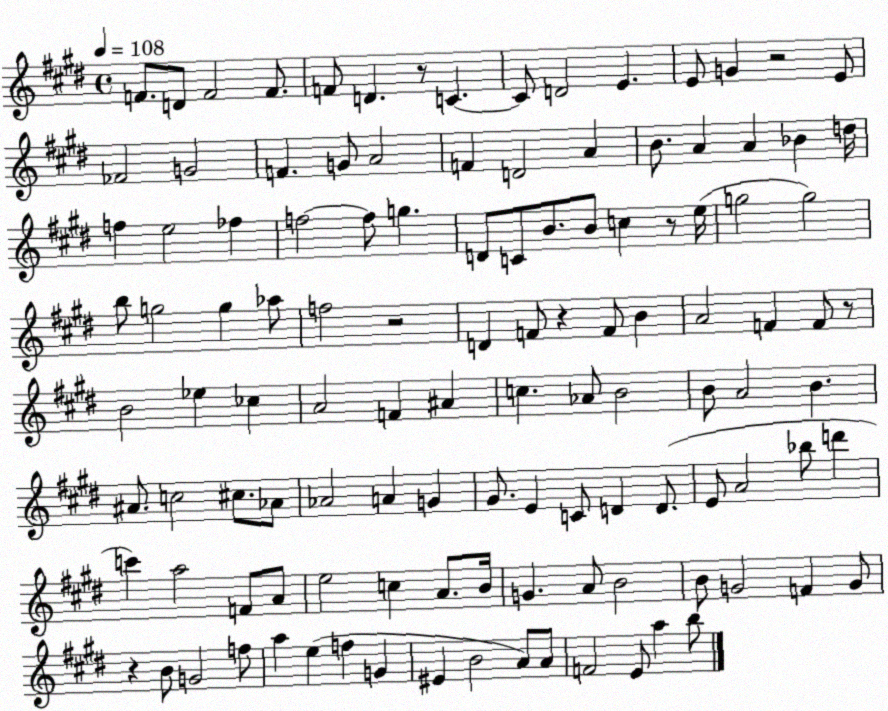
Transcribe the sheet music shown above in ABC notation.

X:1
T:
M:C
L:1/8
Q:1/4=108
K:E
=F3/2 =D =F4 =F3/2 | =F =D3 z =C3- | =C =D4 E3 | E =G2 z4 E |
_F4 =G4 | =F3 =G A4 | =F2 =D4 A2 | B3/2 A2 A2 _B2 =d/2 |
=f2 e4 _f2 | =f4- =f =g3 | =D =C B3/2 B =c2 z (e/2 | =g4 =g4) |
b =g4 =g2 _a | =f4 z4 | =D2 =F z2 =F B2 | A4 =F2 =F z |
B4 _e2 _c2 | A4 =F2 ^A2 | =c3 _A B4 | B A4 B3 |
^A3/2 =c4 ^c3/2 _A | _A4 =A2 =G2 | G3/2 E2 =C =D2 (=D3/2 | E A4 _b =d'2 |
=c'2) a4 =F A | e4 =c2 A3/2 B/2 | =G3 A B4 | B =G4 =F2 =G |
z2 B =G4 =f | a2 (e2 =f2 =G2 | ^E2 B4 A) A | =F4 E a2 b |]